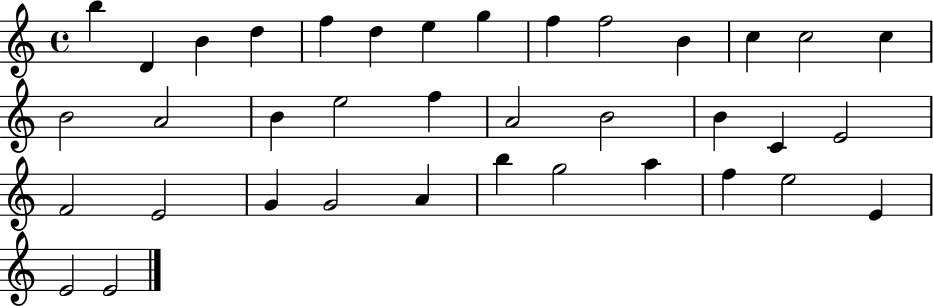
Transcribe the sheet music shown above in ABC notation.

X:1
T:
M:C
L:1/8
K:C
b2 D2 B2 d2 | f2 d2 e2 g2 | f2 f4 B2 | c2 c4 c2 |
B4 A4 | B2 e4 f2 | A4 B4 | B2 C2 E4 |
F4 E4 | G2 G4 A2 | b2 g4 a2 | f2 e4 E2 |
E4 E4 |]